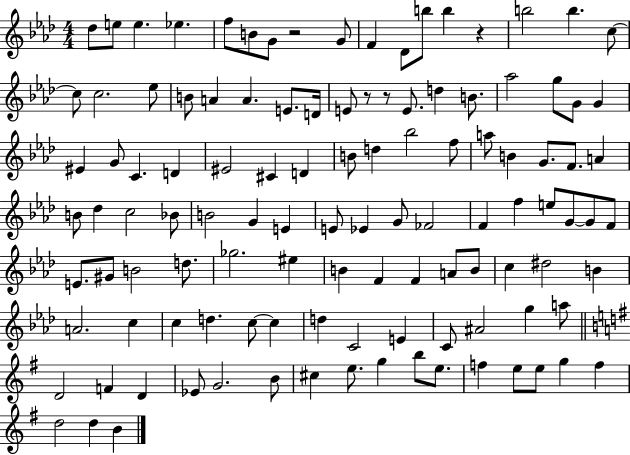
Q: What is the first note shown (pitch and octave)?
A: Db5